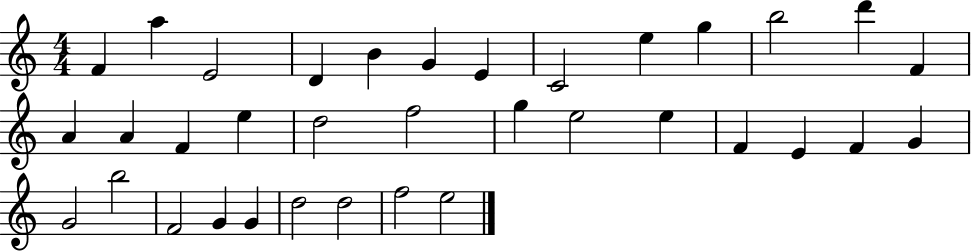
X:1
T:
M:4/4
L:1/8
K:C
F2 a2 E4 | D2 B2 G2 E2 | C4 e2 g2 | b4 d'2 F2 |
A2 A2 F2 e2 | d4 f4 | g2 e4 e2 | F2 E2 F2 G2 |
G4 b4 | F4 G2 G2 | d4 d4 | f4 e4 |]